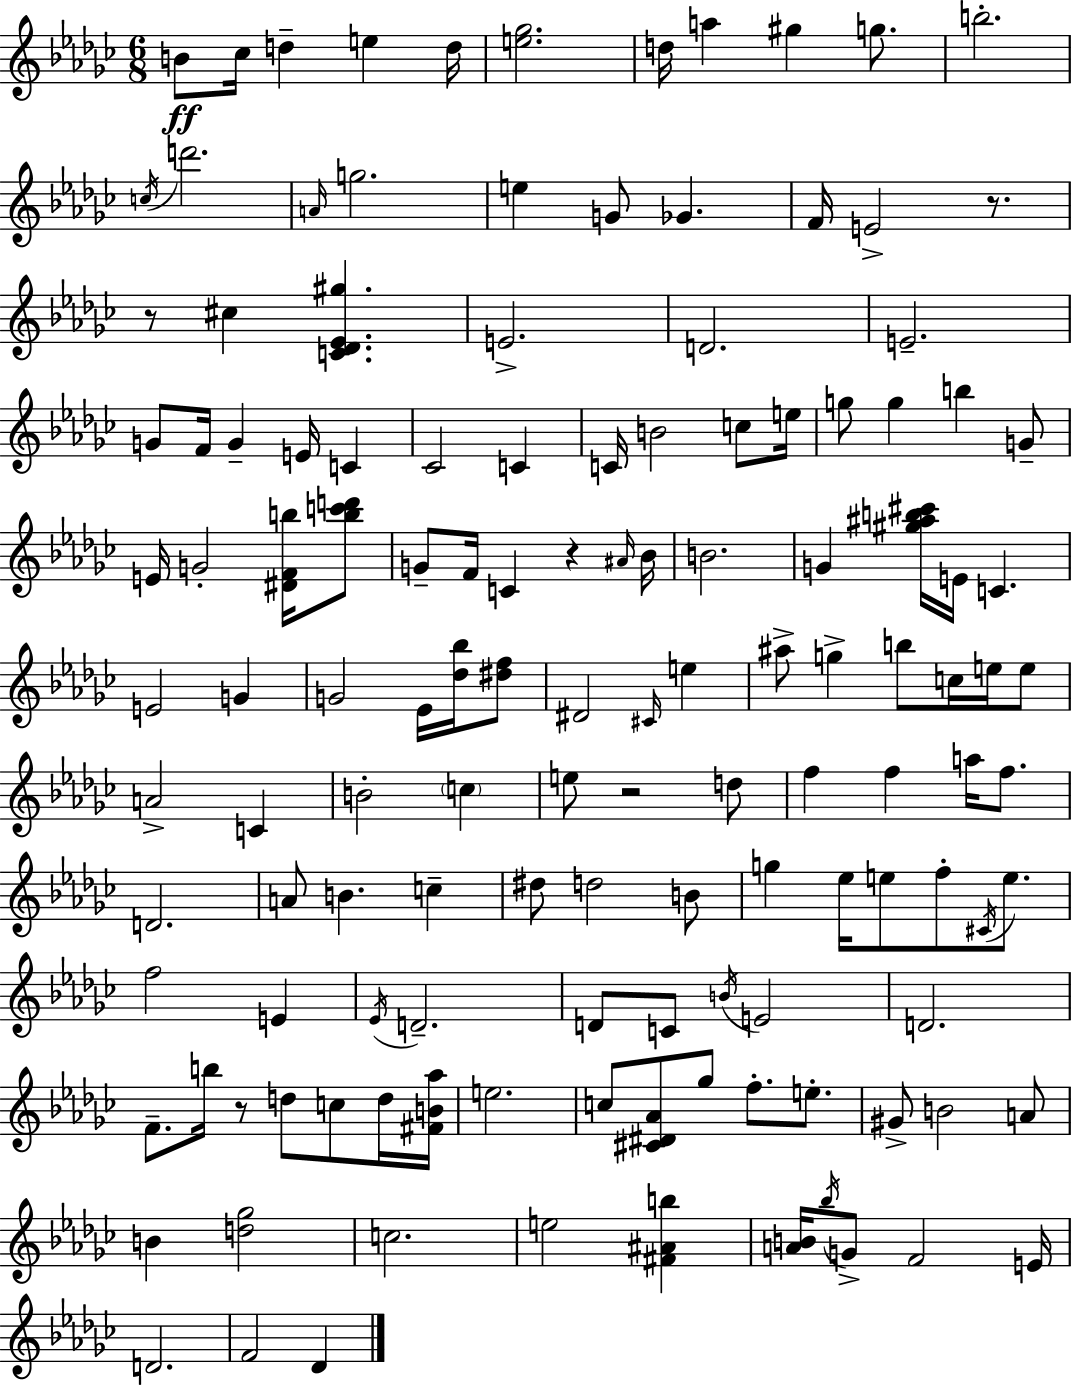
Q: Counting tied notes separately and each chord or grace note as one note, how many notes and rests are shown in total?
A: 134